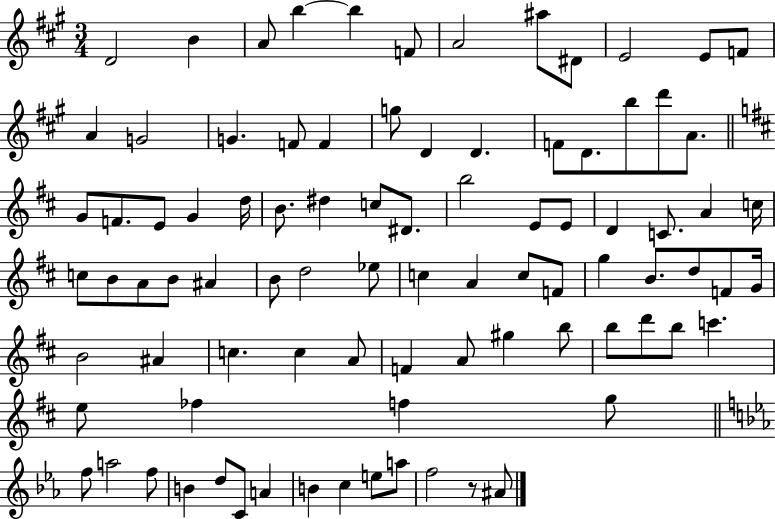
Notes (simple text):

D4/h B4/q A4/e B5/q B5/q F4/e A4/h A#5/e D#4/e E4/h E4/e F4/e A4/q G4/h G4/q. F4/e F4/q G5/e D4/q D4/q. F4/e D4/e. B5/e D6/e A4/e. G4/e F4/e. E4/e G4/q D5/s B4/e. D#5/q C5/e D#4/e. B5/h E4/e E4/e D4/q C4/e. A4/q C5/s C5/e B4/e A4/e B4/e A#4/q B4/e D5/h Eb5/e C5/q A4/q C5/e F4/e G5/q B4/e. D5/e F4/e G4/s B4/h A#4/q C5/q. C5/q A4/e F4/q A4/e G#5/q B5/e B5/e D6/e B5/e C6/q. E5/e Fb5/q F5/q G5/e F5/e A5/h F5/e B4/q D5/e C4/e A4/q B4/q C5/q E5/e A5/e F5/h R/e A#4/e